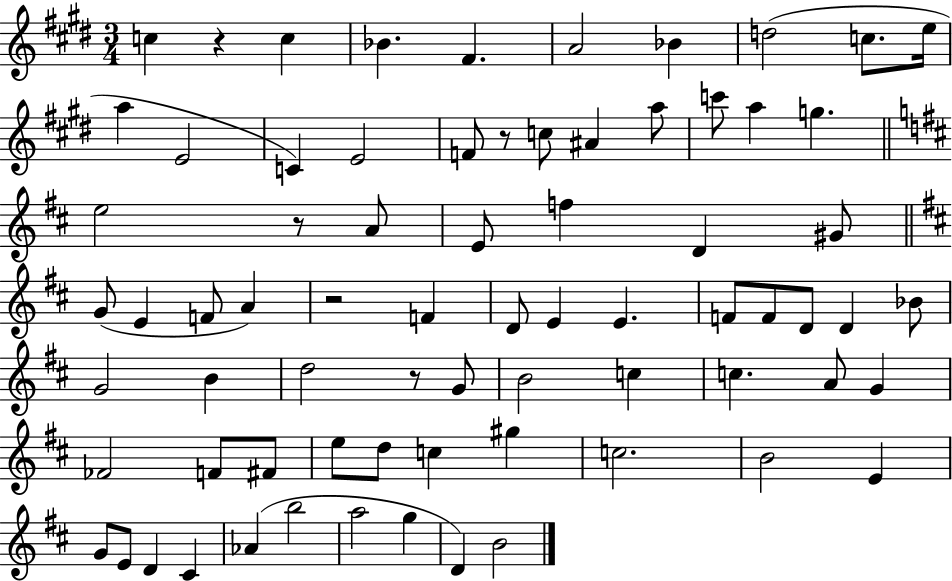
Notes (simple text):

C5/q R/q C5/q Bb4/q. F#4/q. A4/h Bb4/q D5/h C5/e. E5/s A5/q E4/h C4/q E4/h F4/e R/e C5/e A#4/q A5/e C6/e A5/q G5/q. E5/h R/e A4/e E4/e F5/q D4/q G#4/e G4/e E4/q F4/e A4/q R/h F4/q D4/e E4/q E4/q. F4/e F4/e D4/e D4/q Bb4/e G4/h B4/q D5/h R/e G4/e B4/h C5/q C5/q. A4/e G4/q Fb4/h F4/e F#4/e E5/e D5/e C5/q G#5/q C5/h. B4/h E4/q G4/e E4/e D4/q C#4/q Ab4/q B5/h A5/h G5/q D4/q B4/h